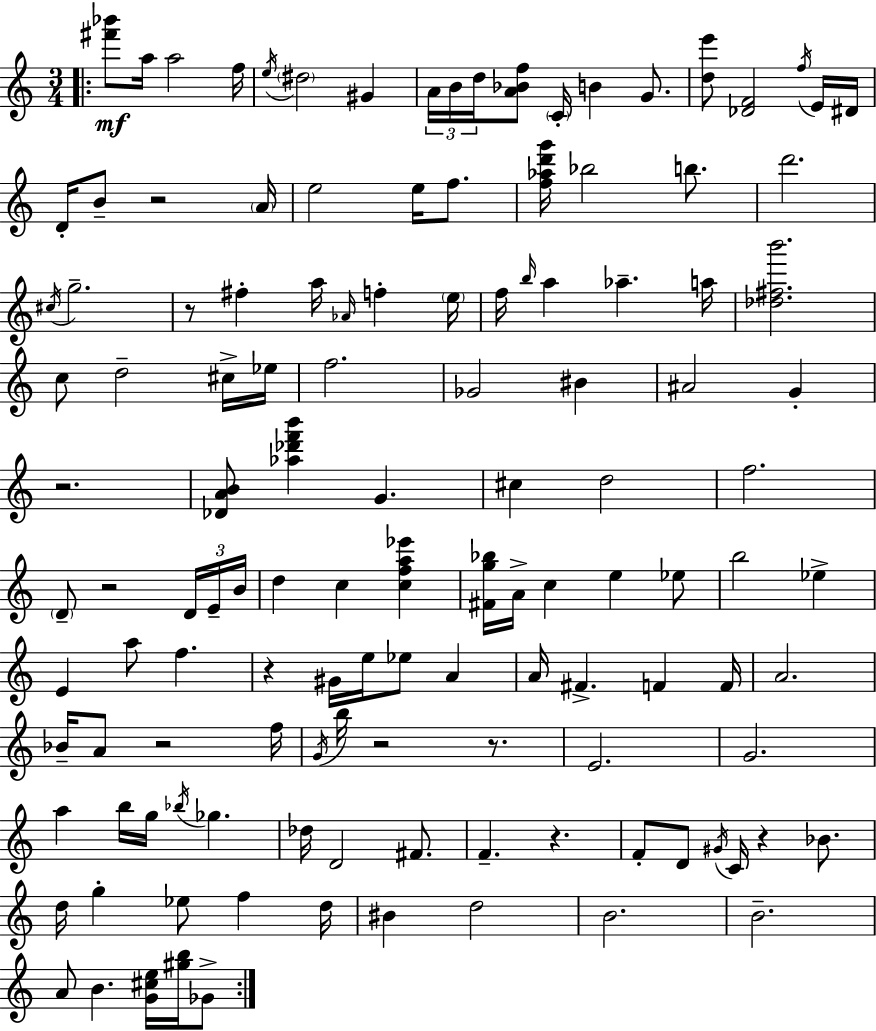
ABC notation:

X:1
T:
M:3/4
L:1/8
K:C
|: !mf![^f'_b'] a/2 a4 =f/2 | {/e/2} ^d4 ^G2 | (3A/2 B/2 d/2 [A_Bf] .C/2 =B2 G3/2 | [de'] [_DF]4 {/f/2} E/2 ^D/2 |
.D/2 !tenuto!B z4 A/2 | e4 e/2 f3/2 | [f_ad'g']/2 _b4 =b3/2 | d'6 |
{/^c/2} !tenuto!g6 | z .^f2 a/2 {_A/2} .=f2 e/2 | f/2 {b/2} a2 !tenuto!_a3 =a/2 | [_d^fb']6 |
c !tenuto!d4 !accent!^c/2 _e/2 | f6 | _G4 ^B2 | ^A4 .G2 |
z6 | [_DAB] [_a_d'f'b']2 G3 | ^c2 d4 | f6 |
!tenuto!D z4 (3D/2 !tenuto!E/2 B/2 | d2 c2 [cfa_e']2 | [^Fg_b]/2 !accent!A/2 c2 e2 _e | b4 !accent!_e2 |
E2 a f3 | z2 ^G/2 e/2 _e A2 | A/2 !accent!^F3 =F2 =F/2 | A6 |
!tenuto!_B/2 A z4 f/2 | {/G/2} b/2 z4 z3/2 | E6 | G6 |
a2 b/2 g/2 {/_b/2} _g3 | _d/2 =D4 ^F3/2 | !tenuto!F3 z3 | .F D {/^G/2} C/2 z2 _B3/2 |
d/2 .g2 _e f2 d/2 | ^B2 d4 | B6 | !tenuto!B6 |
A B3 [G^ce]/2 [^gb]/2 !accent!_G :|